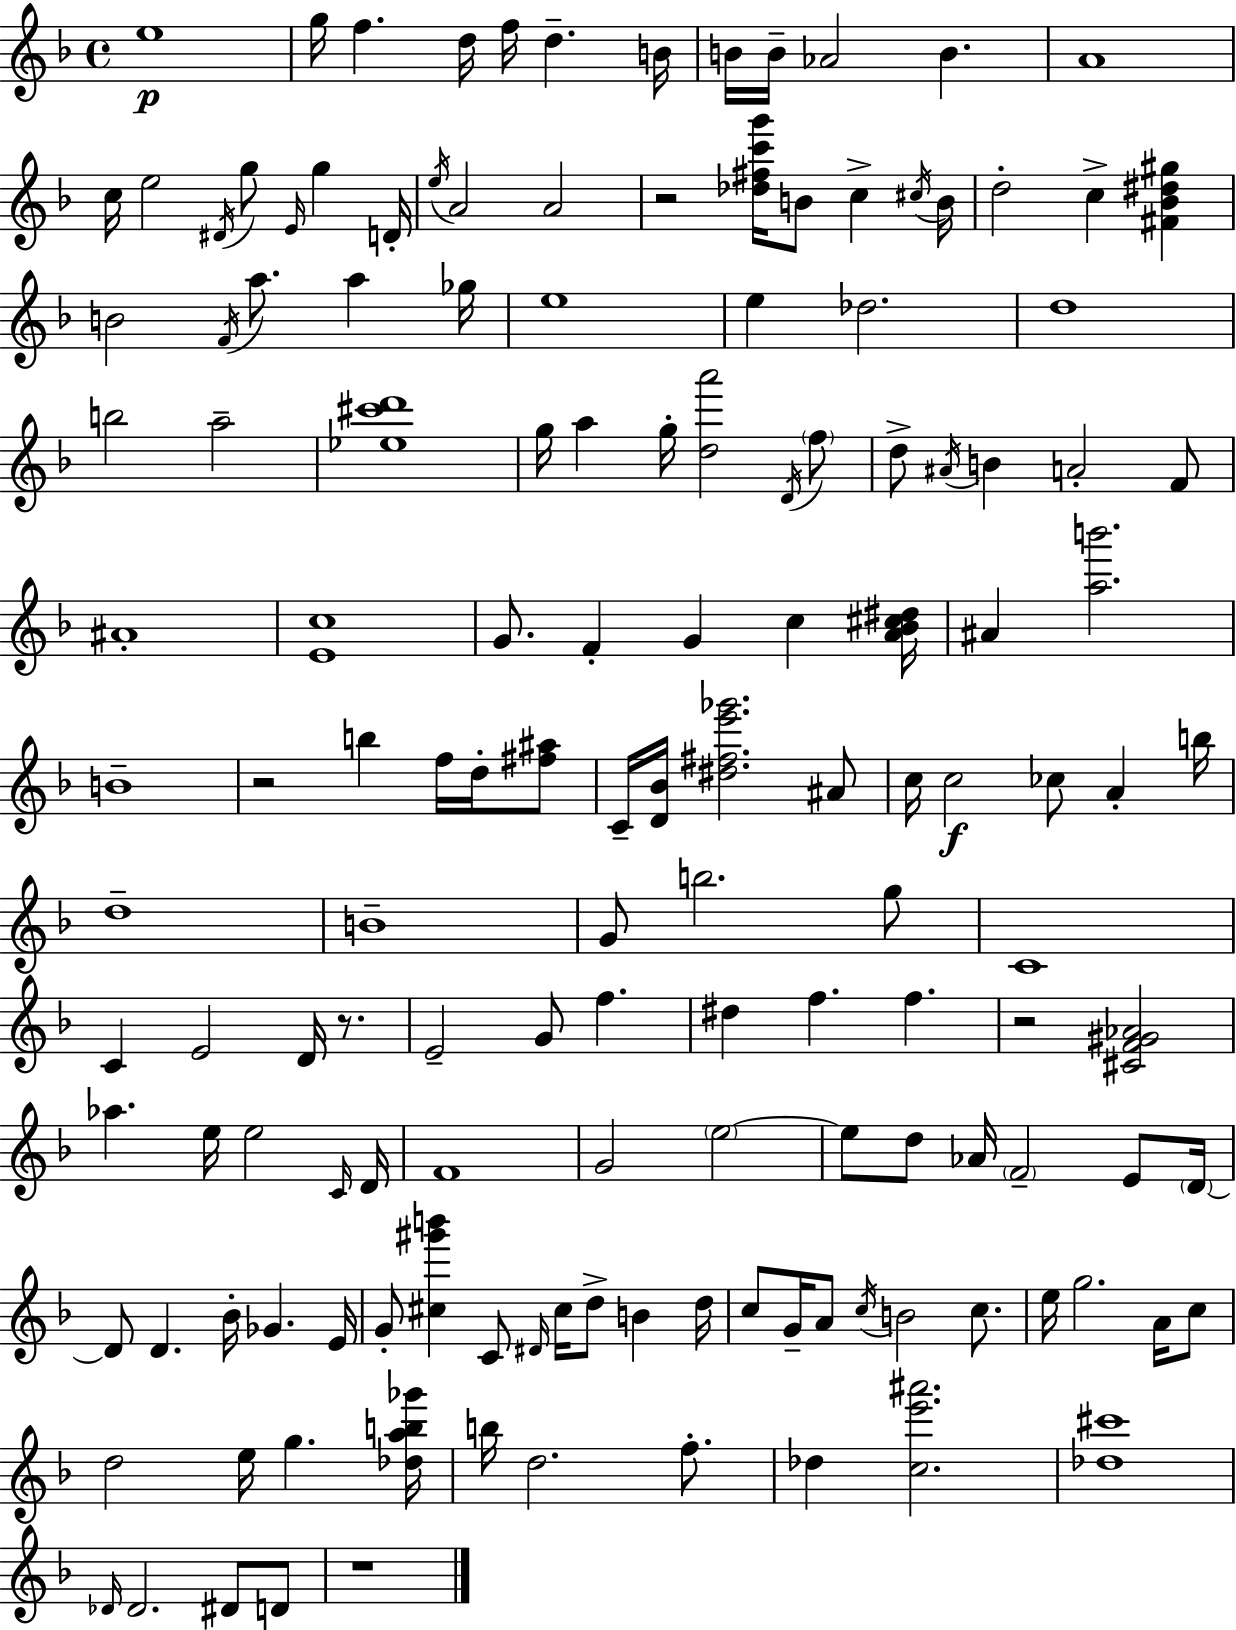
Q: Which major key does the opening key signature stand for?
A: F major